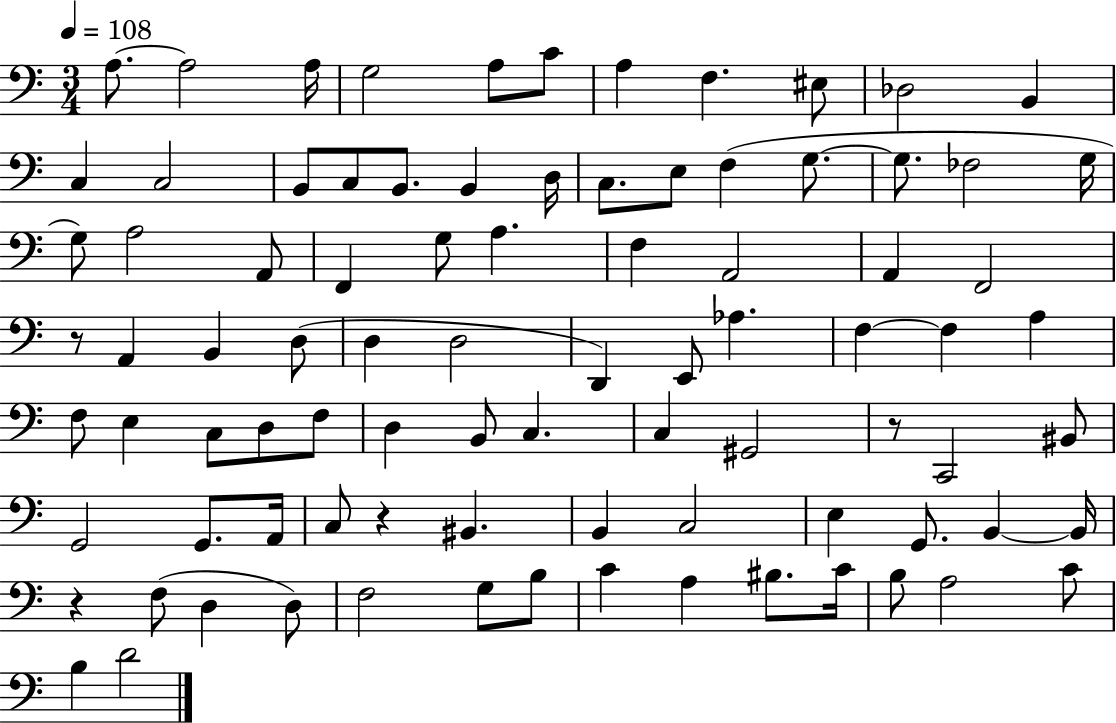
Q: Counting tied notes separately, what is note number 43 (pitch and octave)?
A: Ab3